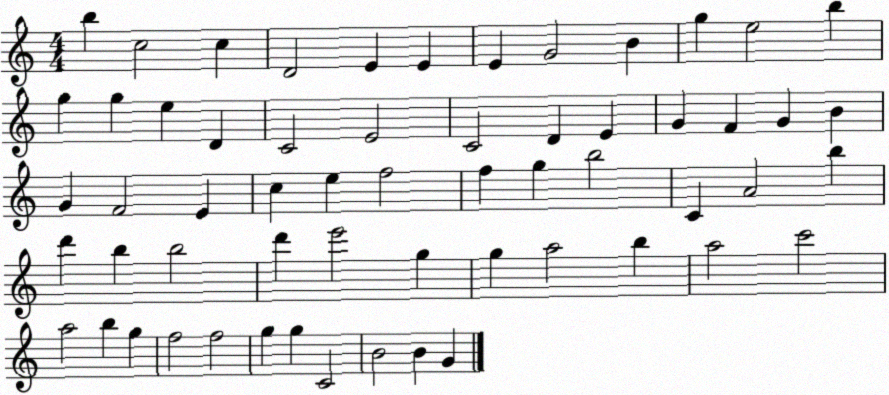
X:1
T:
M:4/4
L:1/8
K:C
b2 c4 c2 | D4 E2 E2 | E2 G4 B2 | g2 e4 b2 |
g2 g2 e2 D2 | C4 E4 | C4 D2 E2 | G2 F2 G2 B2 |
G2 F4 E2 | c2 e2 f4 | f2 g2 b4 | C2 A4 b2 |
d'2 b2 b4 | d'2 e'4 g2 | g2 a4 b2 | a4 c'4 |
a4 b2 g2 | f4 f4 | g2 g2 C4 | B4 B2 G2 |]